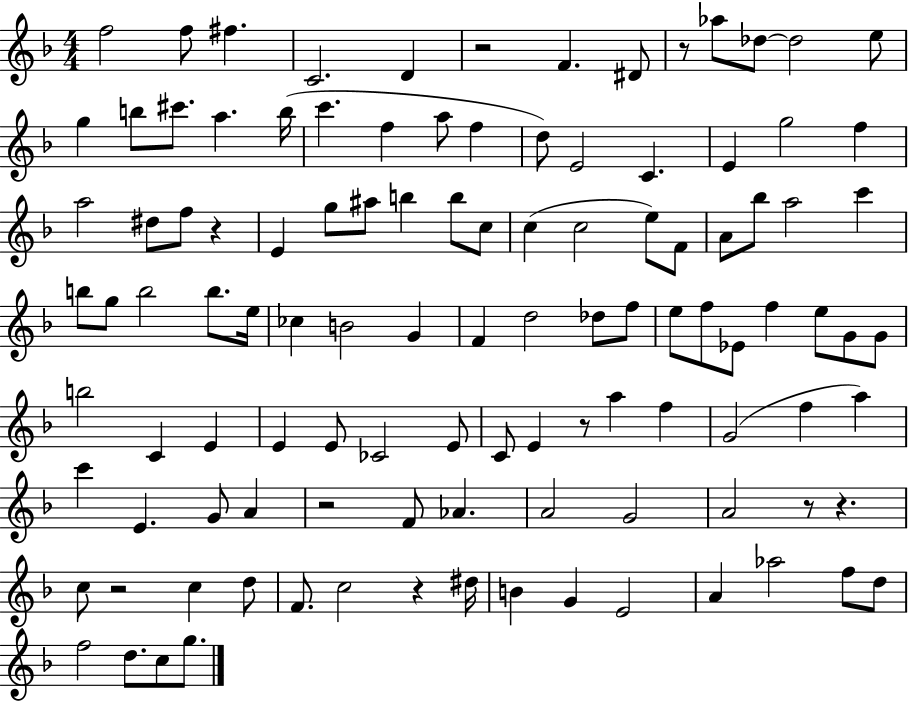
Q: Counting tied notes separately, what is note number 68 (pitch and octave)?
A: Cb4